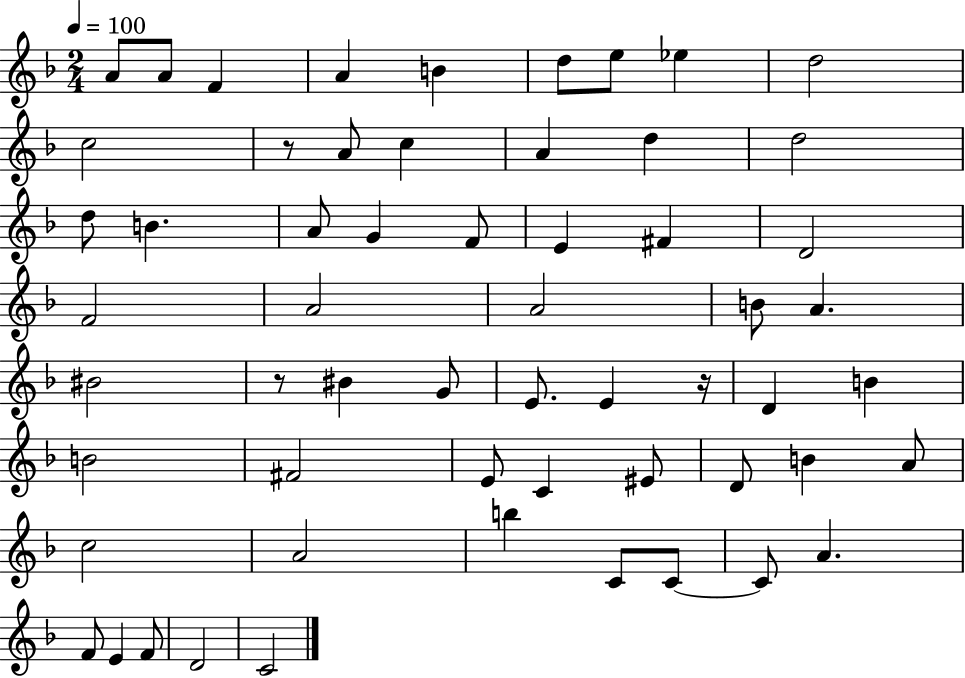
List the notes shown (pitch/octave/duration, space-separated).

A4/e A4/e F4/q A4/q B4/q D5/e E5/e Eb5/q D5/h C5/h R/e A4/e C5/q A4/q D5/q D5/h D5/e B4/q. A4/e G4/q F4/e E4/q F#4/q D4/h F4/h A4/h A4/h B4/e A4/q. B#4/h R/e B#4/q G4/e E4/e. E4/q R/s D4/q B4/q B4/h F#4/h E4/e C4/q E#4/e D4/e B4/q A4/e C5/h A4/h B5/q C4/e C4/e C4/e A4/q. F4/e E4/q F4/e D4/h C4/h